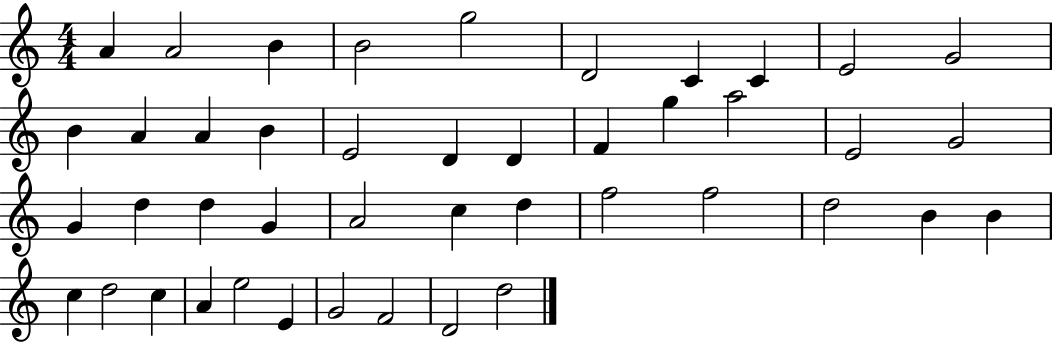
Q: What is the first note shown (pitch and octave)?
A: A4